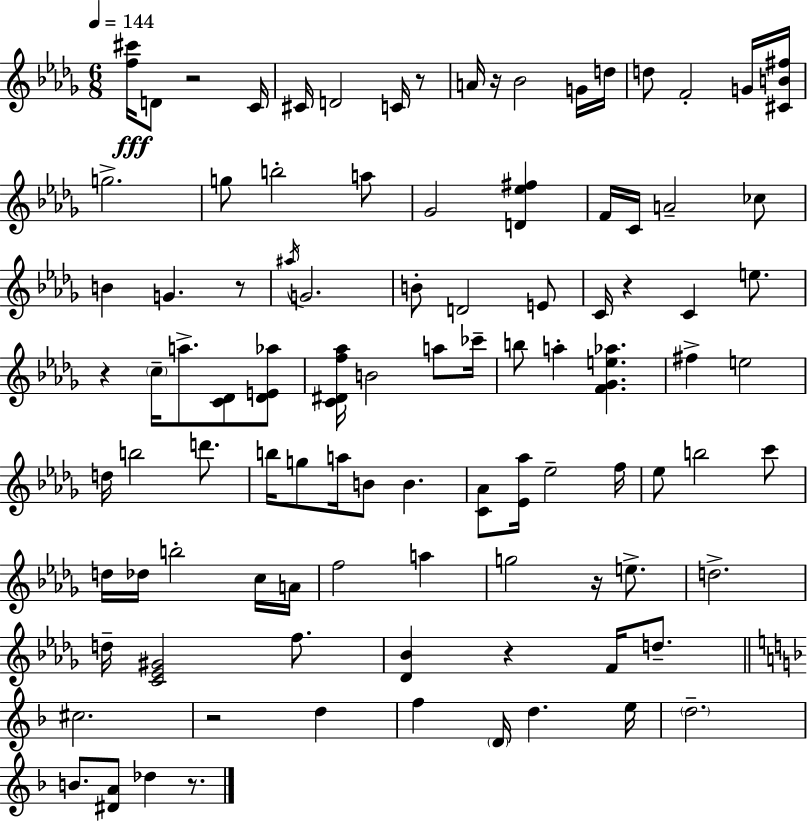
X:1
T:
M:6/8
L:1/8
Q:1/4=144
K:Bbm
!fff![f^c']/2 =D z4 =C/2 | ^C/2 =D4 =C/2 z | =A/2 z/2 B4 =G/2 =d/2 | =d .F4 =G/2 [^C=B^f]/2 |
!accent!=g6 | =g .=b4 =a | G4 [=De^f]2 | F/2 C/2 !tenuto!=A4 _c |
=B2 =G3 z | {/^a/2} =G6 | .=B =D4 =E | C/2 z2 C2 =e3/2 |
z2 !tenuto!c/2 !accent!=a3/2 [CD] [D=E_a] | [C^Dfa]/2 =B4 =a !tenuto!_c'/2 | =b .=a2 [FG=e_a]3 | !accent!^f2 =e4 |
=d/2 =b4 =d'3/2 | =b/2 =g =a/2 =B =B3 | [CA] [Ea]/2 !tenuto!e4 f/2 | e =b4 c' |
=d/2 _d/2 .=b4 c/2 =A/2 | f4 =a2 | =g4 z/2 !accent!=e3/2 | !accent!=d6 |
!tenuto!=d/2 [CE^G]4 f3/2 | [DB]2 z2 F/2 !tenuto!=d3/2 ||
K:Dm
^c6 | z4 d2 | f2 D/2 d3 e/2 | !tenuto!d6 |
=B3/2 [^DA] _d2 z3/2 |]